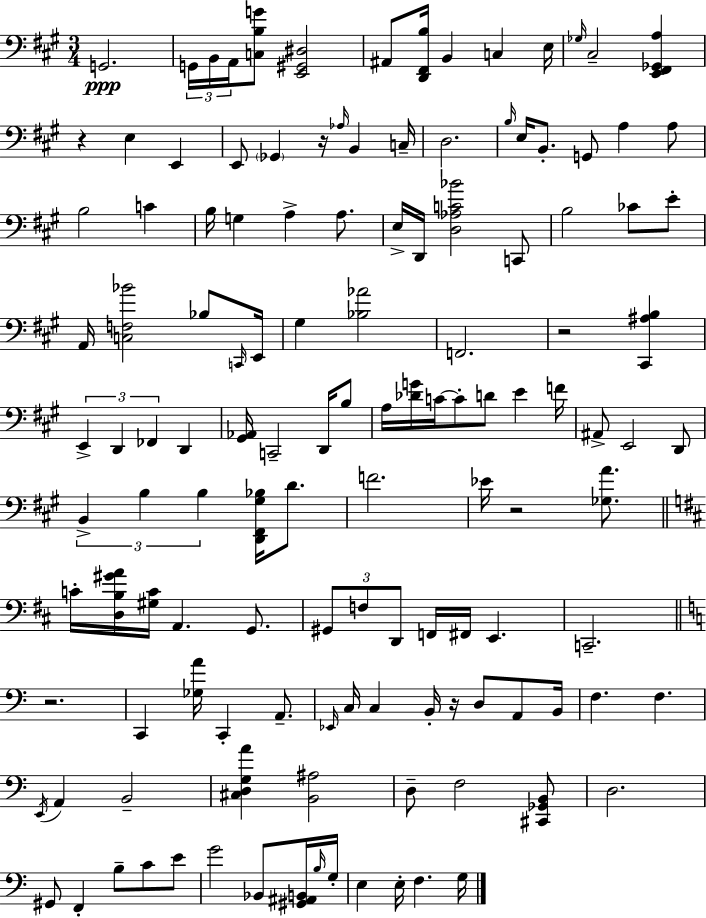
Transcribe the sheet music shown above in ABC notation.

X:1
T:
M:3/4
L:1/8
K:A clef=bass
!ppp!=G,,6 | (3=G,,/2 B,,/2 A,,/2 [=C,B,=G] [E,,^G,,^D,]4 | ^A,, [D,,F,,B,]/2 B,,2 =C,2 E,/2 | {_G,/2} !tenuto!C,4 [E,,F,,_G,,A,]2 |
z2 E,2 E,,2 | E,, _G,,2 z/2 {_A,/2} B,,2 !tenuto!=C,/2 | D,6 | {B,/2} E,/2 .B,,3/2 =G,, A,2 A, |
B,4 =C2 | B,/2 =G,2 !accent!A,2 A,3/2 | !accent!E,/2 D,,/2 [D,_A,=C_B]4 =C,, | B,4 _C .E |
A,,/2 [=C,=F,_B]4 _B, {=C,,/2} E,,/2 | G,2 [_B,_A]4 | =F,,6 | z4 [C,,^A,B,]2 |
(3!accent!E,,2 D,,2 _F,,2 D,,2 | [G,,_A,,]/2 !tenuto!=C,,4 D,,/2 B, | A,/2 [_D=G]/2 =C/2- .=C =D E2 =F/2 | !accent!^A,, E,,4 D,, |
(3!accent!B,,2 B,2 B,2 [D,,F,,G,_B,]/2 D3/2 | =F6 | _E/2 z4 [_G,A]3/2 ||
K:D clef=bass
.=C/2 [D,B,^GA]/2 [^G,=C]/2 A,,3 =G,,3/2 | (3^G,, =F, D,, =F,,/2 ^F,,/2 E,,3 | !tenuto!=C,,6 ||
K:C clef=bass
z6 | C,,2 [_G,A]/2 .C,,2 !tenuto!A,,3/2 | {_E,,/2} C,/2 C,2 .B,,/2 z/2 D, A,, B,,/2 | F,3 F,3 |
{/E,,/2} A,,2 !tenuto!B,,4 | [^C,D,G,A]2 [B,,^A,]4 | !tenuto!D, F,4 [^C,,_G,,B,,] | D,6 |
^G,, .F,,2 !tenuto!B, C E | G4 _B,, [^G,,^A,,=B,,]/2 {=B,/2} .=G,/2 | E,2 .E,/2 F,3 G,/2 |]